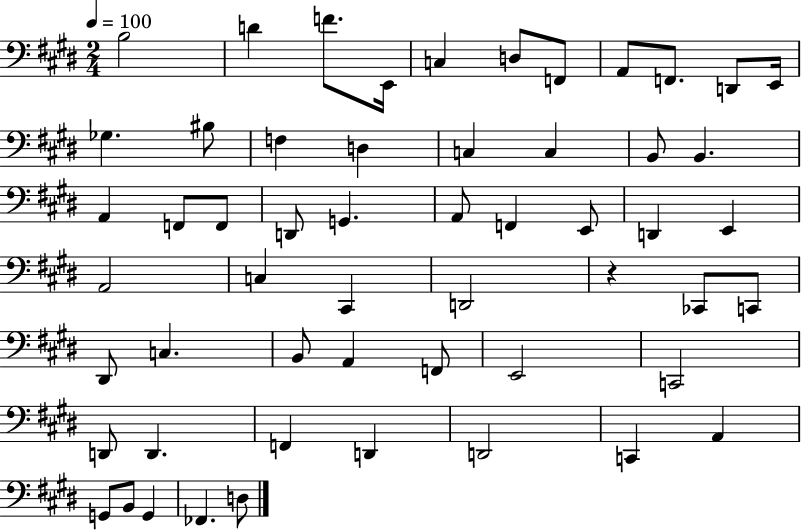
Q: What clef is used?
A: bass